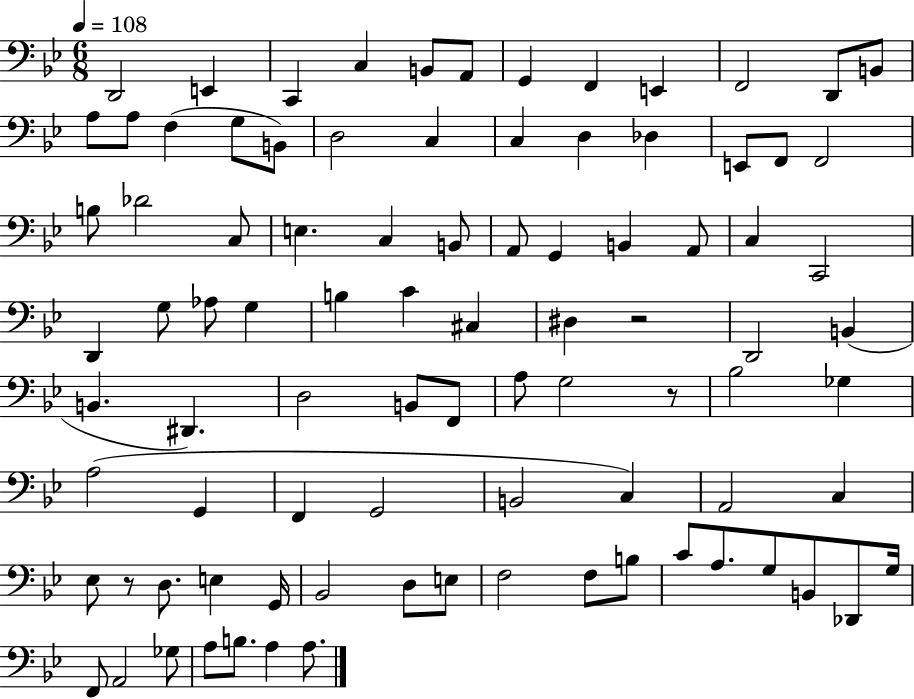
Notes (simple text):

D2/h E2/q C2/q C3/q B2/e A2/e G2/q F2/q E2/q F2/h D2/e B2/e A3/e A3/e F3/q G3/e B2/e D3/h C3/q C3/q D3/q Db3/q E2/e F2/e F2/h B3/e Db4/h C3/e E3/q. C3/q B2/e A2/e G2/q B2/q A2/e C3/q C2/h D2/q G3/e Ab3/e G3/q B3/q C4/q C#3/q D#3/q R/h D2/h B2/q B2/q. D#2/q. D3/h B2/e F2/e A3/e G3/h R/e Bb3/h Gb3/q A3/h G2/q F2/q G2/h B2/h C3/q A2/h C3/q Eb3/e R/e D3/e. E3/q G2/s Bb2/h D3/e E3/e F3/h F3/e B3/e C4/e A3/e. G3/e B2/e Db2/e G3/s F2/e A2/h Gb3/e A3/e B3/e. A3/q A3/e.